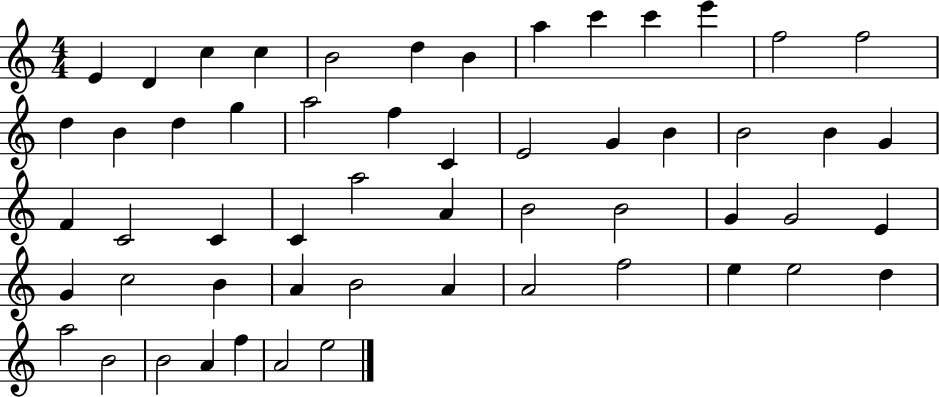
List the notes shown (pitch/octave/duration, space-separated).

E4/q D4/q C5/q C5/q B4/h D5/q B4/q A5/q C6/q C6/q E6/q F5/h F5/h D5/q B4/q D5/q G5/q A5/h F5/q C4/q E4/h G4/q B4/q B4/h B4/q G4/q F4/q C4/h C4/q C4/q A5/h A4/q B4/h B4/h G4/q G4/h E4/q G4/q C5/h B4/q A4/q B4/h A4/q A4/h F5/h E5/q E5/h D5/q A5/h B4/h B4/h A4/q F5/q A4/h E5/h